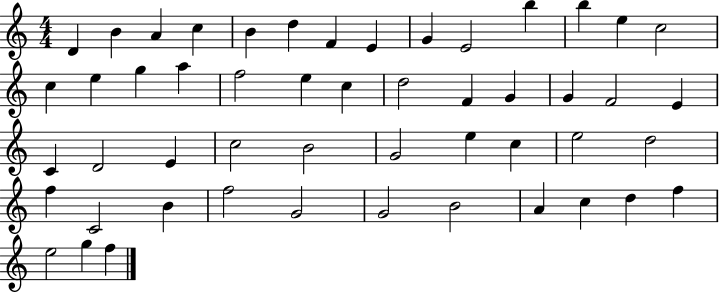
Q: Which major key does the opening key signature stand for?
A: C major